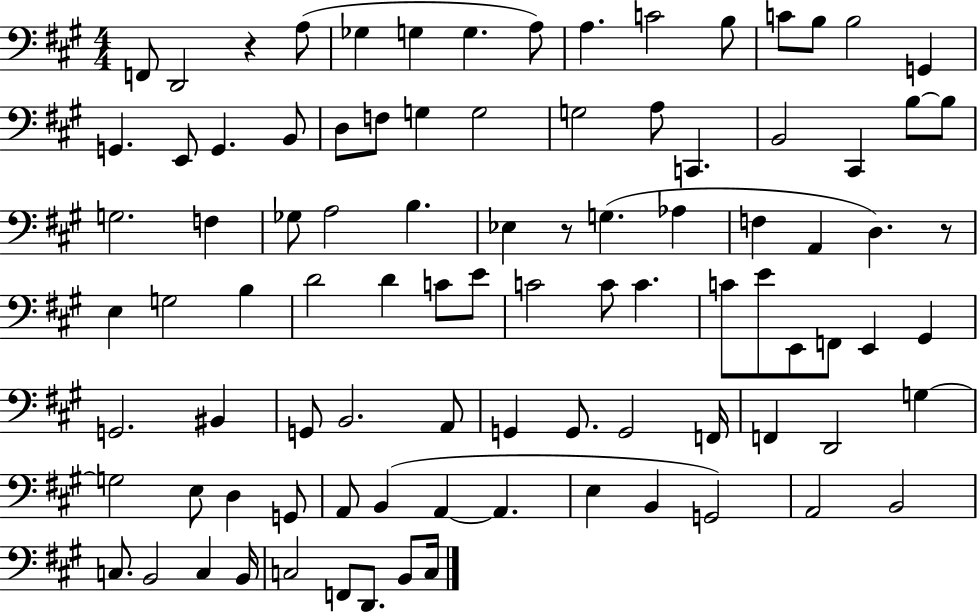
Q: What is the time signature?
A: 4/4